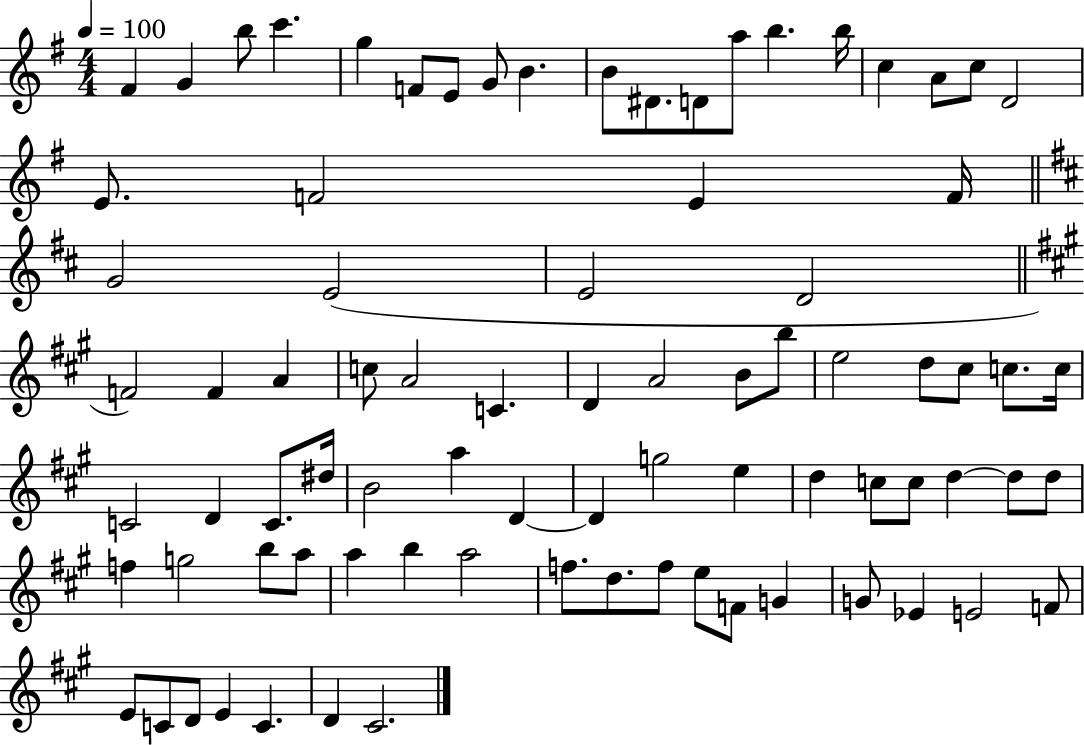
F#4/q G4/q B5/e C6/q. G5/q F4/e E4/e G4/e B4/q. B4/e D#4/e. D4/e A5/e B5/q. B5/s C5/q A4/e C5/e D4/h E4/e. F4/h E4/q F4/s G4/h E4/h E4/h D4/h F4/h F4/q A4/q C5/e A4/h C4/q. D4/q A4/h B4/e B5/e E5/h D5/e C#5/e C5/e. C5/s C4/h D4/q C4/e. D#5/s B4/h A5/q D4/q D4/q G5/h E5/q D5/q C5/e C5/e D5/q D5/e D5/e F5/q G5/h B5/e A5/e A5/q B5/q A5/h F5/e. D5/e. F5/e E5/e F4/e G4/q G4/e Eb4/q E4/h F4/e E4/e C4/e D4/e E4/q C4/q. D4/q C#4/h.